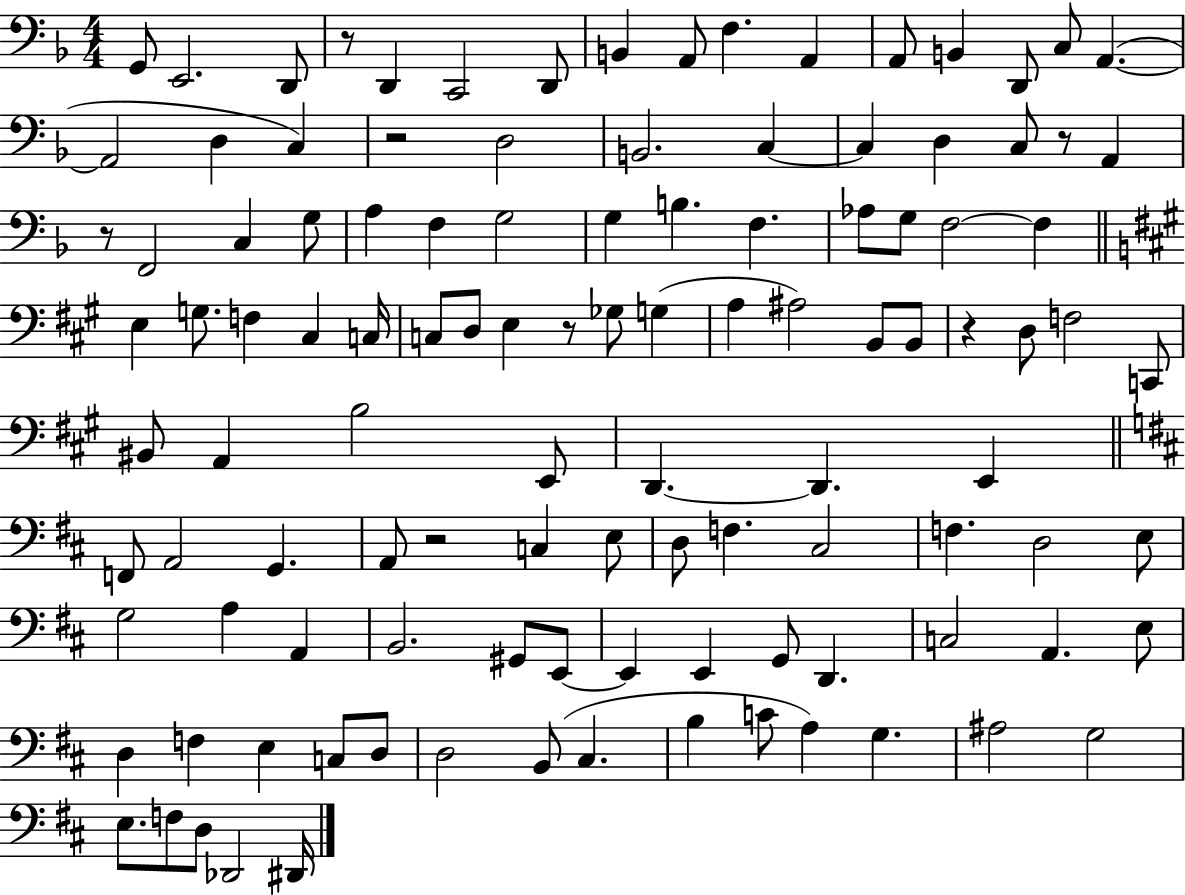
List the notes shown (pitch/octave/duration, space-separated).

G2/e E2/h. D2/e R/e D2/q C2/h D2/e B2/q A2/e F3/q. A2/q A2/e B2/q D2/e C3/e A2/q. A2/h D3/q C3/q R/h D3/h B2/h. C3/q C3/q D3/q C3/e R/e A2/q R/e F2/h C3/q G3/e A3/q F3/q G3/h G3/q B3/q. F3/q. Ab3/e G3/e F3/h F3/q E3/q G3/e. F3/q C#3/q C3/s C3/e D3/e E3/q R/e Gb3/e G3/q A3/q A#3/h B2/e B2/e R/q D3/e F3/h C2/e B#2/e A2/q B3/h E2/e D2/q. D2/q. E2/q F2/e A2/h G2/q. A2/e R/h C3/q E3/e D3/e F3/q. C#3/h F3/q. D3/h E3/e G3/h A3/q A2/q B2/h. G#2/e E2/e E2/q E2/q G2/e D2/q. C3/h A2/q. E3/e D3/q F3/q E3/q C3/e D3/e D3/h B2/e C#3/q. B3/q C4/e A3/q G3/q. A#3/h G3/h E3/e. F3/e D3/e Db2/h D#2/s